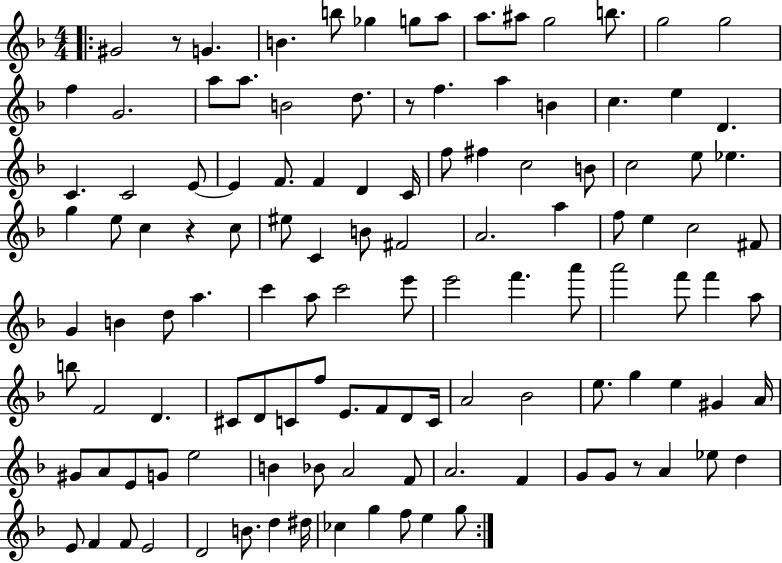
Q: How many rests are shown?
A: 4